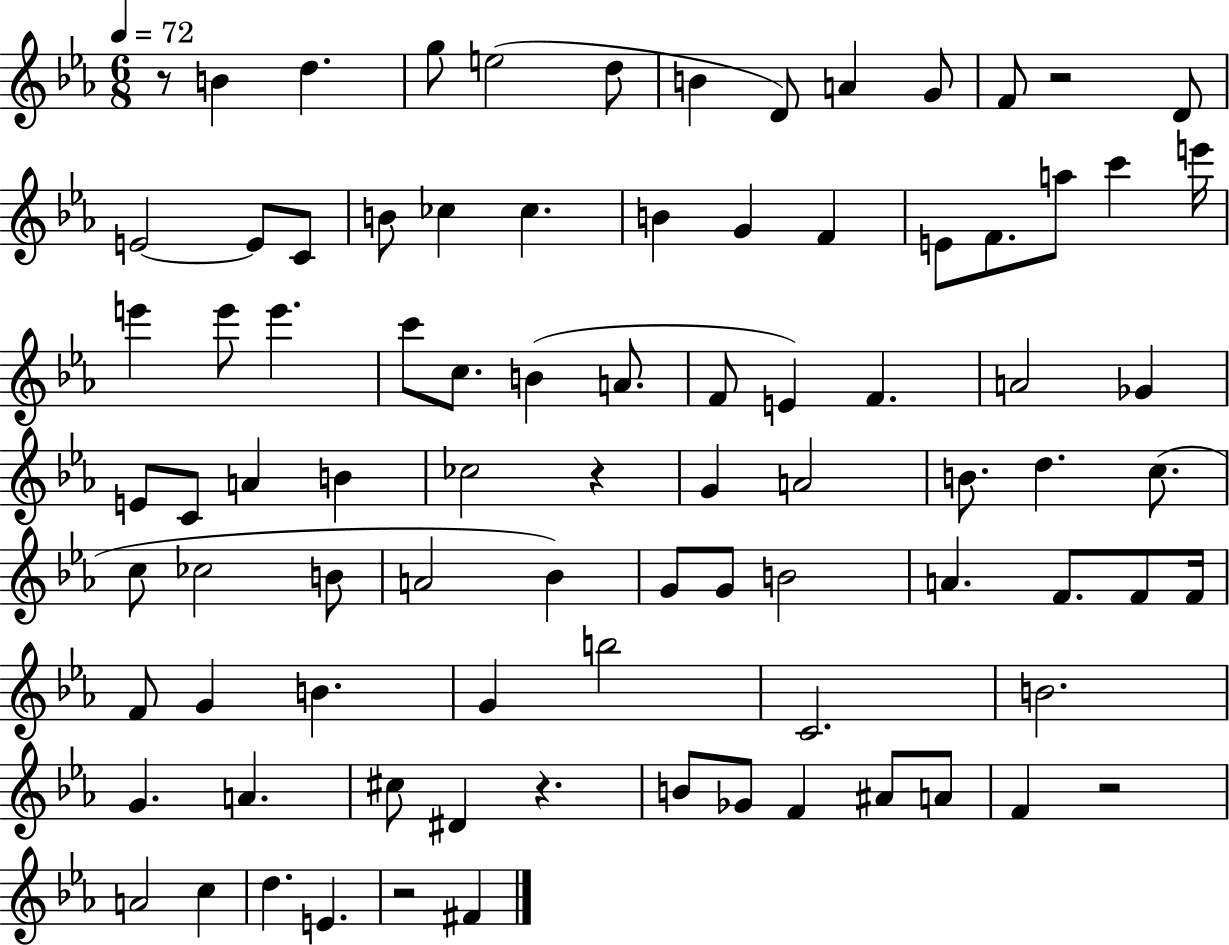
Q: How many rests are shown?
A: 6